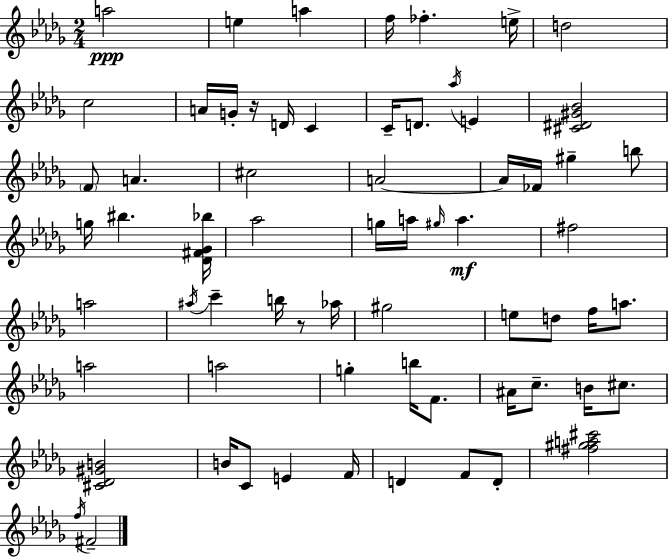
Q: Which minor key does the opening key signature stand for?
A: Bb minor